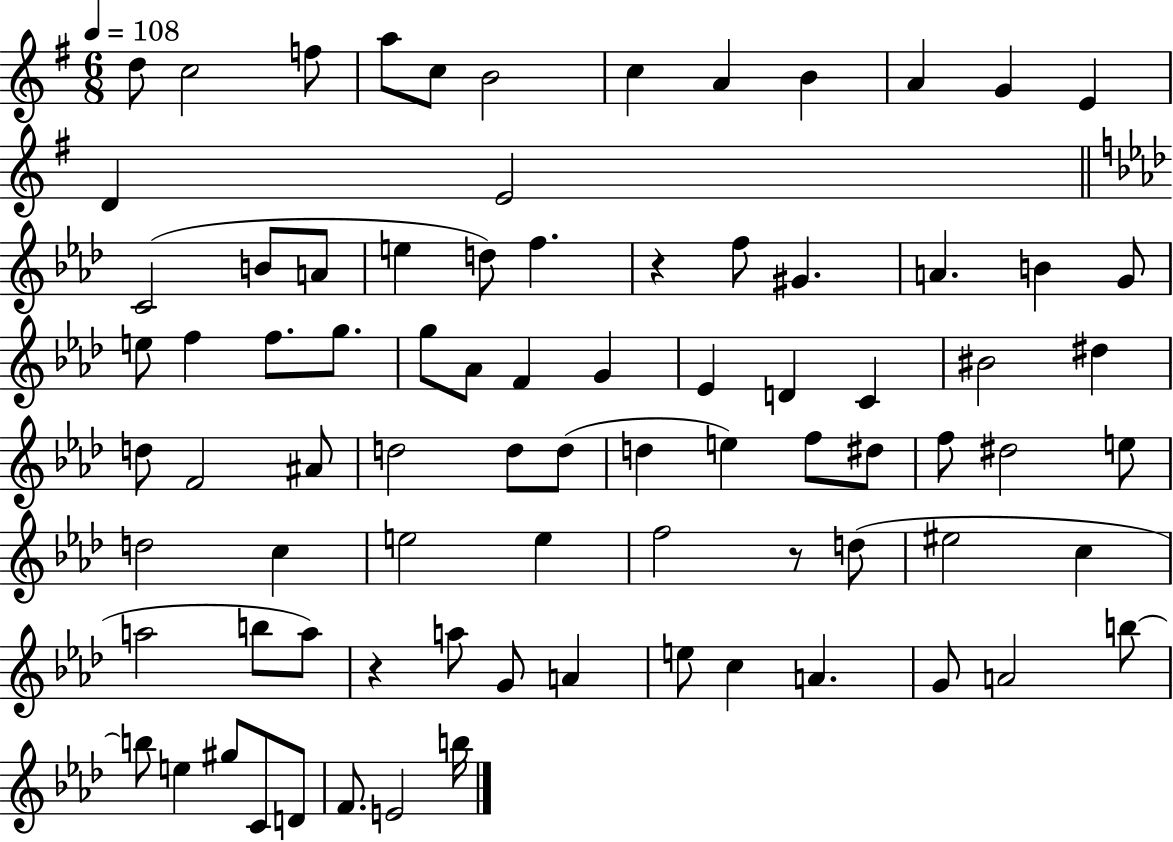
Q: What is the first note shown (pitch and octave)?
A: D5